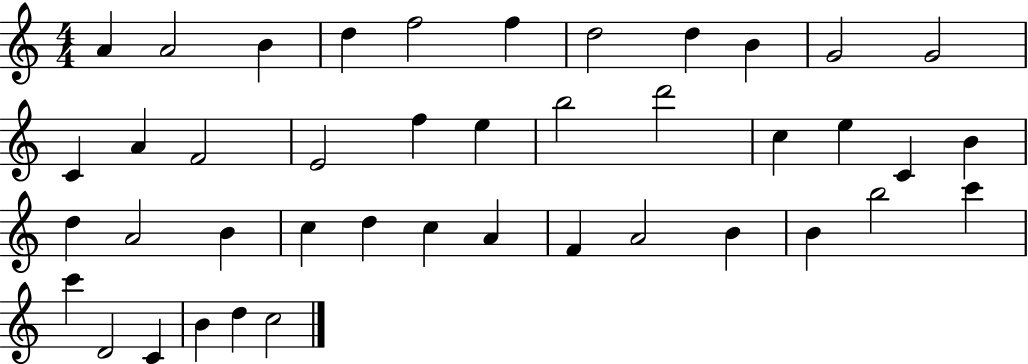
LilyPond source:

{
  \clef treble
  \numericTimeSignature
  \time 4/4
  \key c \major
  a'4 a'2 b'4 | d''4 f''2 f''4 | d''2 d''4 b'4 | g'2 g'2 | \break c'4 a'4 f'2 | e'2 f''4 e''4 | b''2 d'''2 | c''4 e''4 c'4 b'4 | \break d''4 a'2 b'4 | c''4 d''4 c''4 a'4 | f'4 a'2 b'4 | b'4 b''2 c'''4 | \break c'''4 d'2 c'4 | b'4 d''4 c''2 | \bar "|."
}